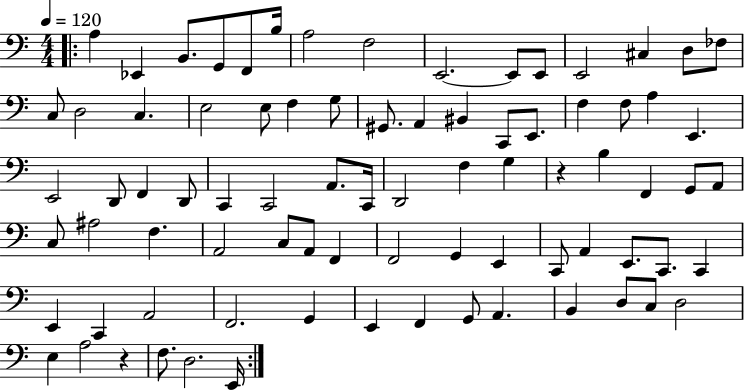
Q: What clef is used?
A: bass